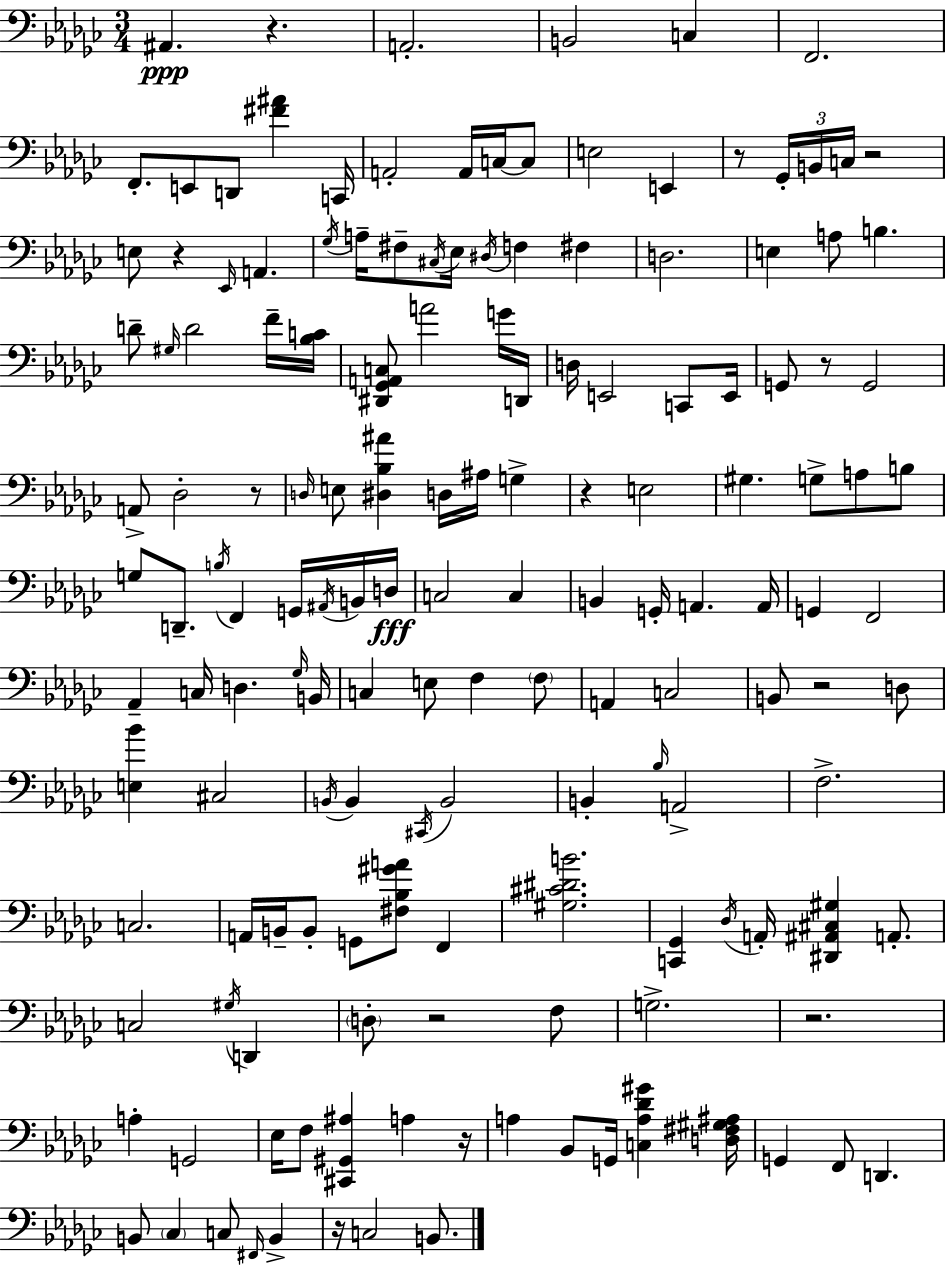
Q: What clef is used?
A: bass